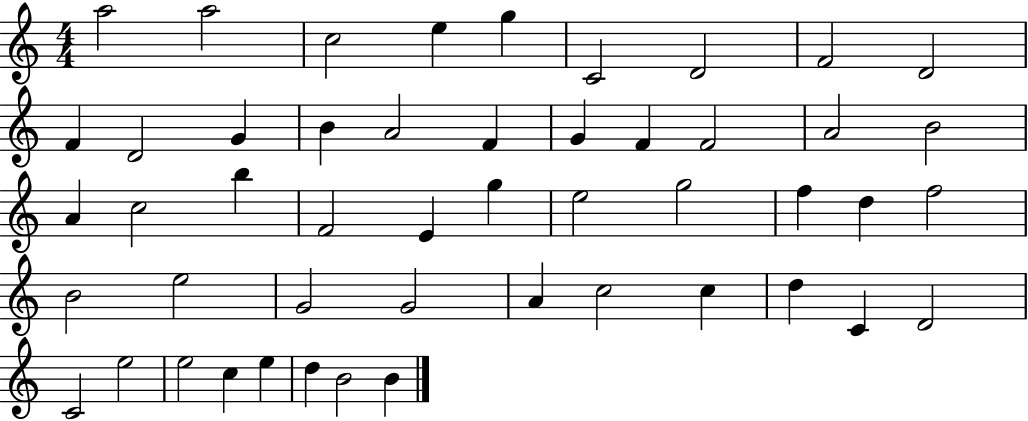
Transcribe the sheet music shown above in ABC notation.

X:1
T:
M:4/4
L:1/8
K:C
a4 a4 | c4 e2 g2 | C4 D4 | F4 D4 |
F2 D4 G2 | B2 A4 F2 | G2 F2 F4 | A4 B4 |
A2 c4 b2 | F4 E2 g2 | e4 g4 | f2 d2 f4 |
B4 e4 | G4 G4 | A2 c4 c2 | d2 C2 D4 |
C4 e4 | e4 c2 e2 | d2 B4 B2 |]